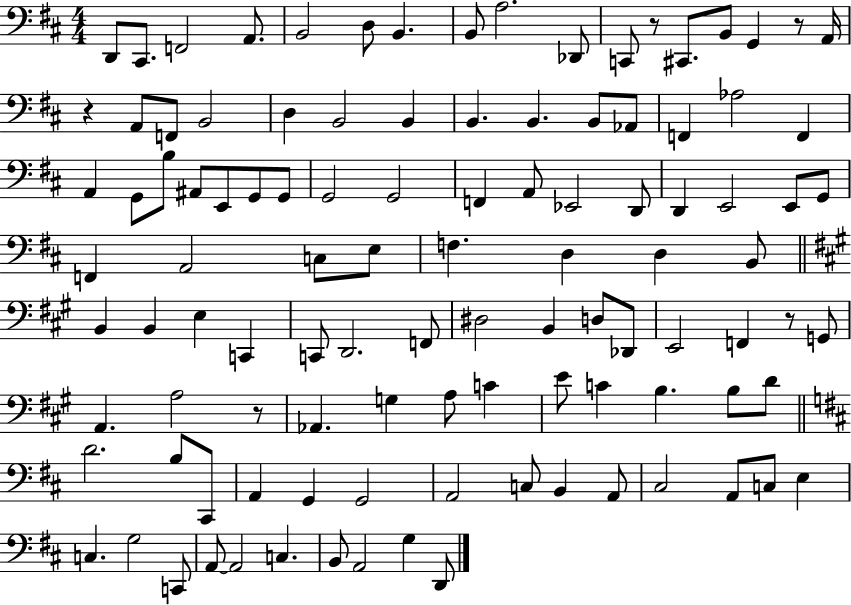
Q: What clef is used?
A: bass